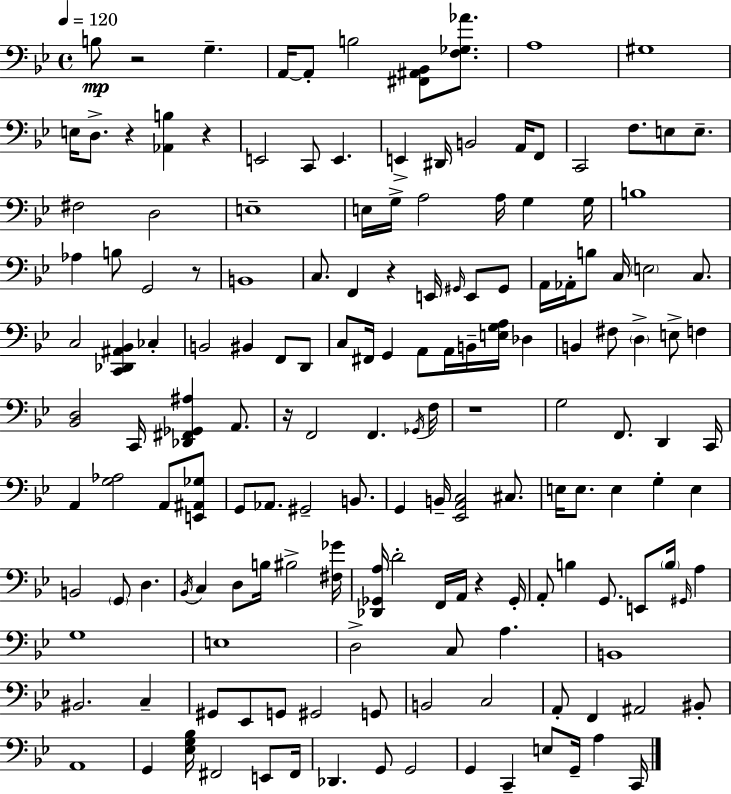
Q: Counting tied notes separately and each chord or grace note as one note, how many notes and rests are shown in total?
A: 162